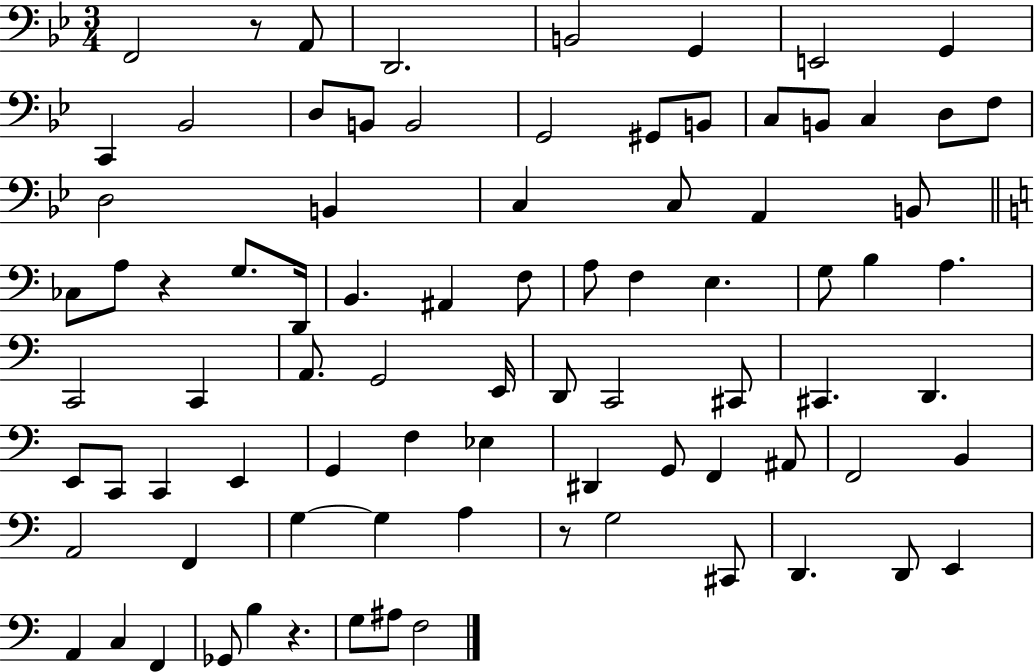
X:1
T:
M:3/4
L:1/8
K:Bb clef=bass
F,,4 z A,, | D,,6 | =B,,4 G,,2 | =E,,4 G,,2 |
C,,2 B,,4 | D, =B,, =B,,4 | G,,4 ^G,, =B,, | C, =B,, C,2 D, F, |
D,4 =B,,2 | C,2 C, A,,2 =B,, ||
K:C clef=bass
_C, A, z2 G,3/2 D,,/2 | B,,3 ^A,,2 F, | A, F,2 E,3 | G, B,2 A,3 |
C,,4 C,,2 | A,,3/2 G,,4 E,,/2 | D,, C,,4 ^C,, | ^C,,3 D,,3 |
E,, C,, C,,2 E,,2 | G,,2 F,2 _E,2 | ^D,,2 G,, F,,2 ^A,, | F,,4 B,,2 |
A,,4 F,,2 | G,2- G,2 A,2 | z G,4 ^C,, | D,,3 D,, E,,2 |
A,,2 C,2 F,,2 | _G,, B,2 z3 | G, ^A, F,4 |]